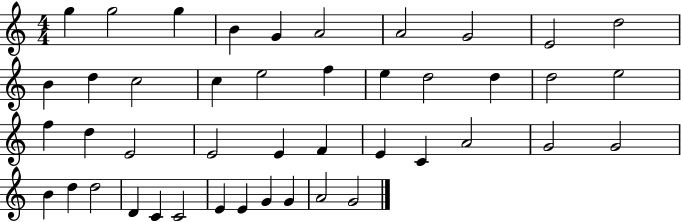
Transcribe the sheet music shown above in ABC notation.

X:1
T:
M:4/4
L:1/8
K:C
g2 g4 g2 | B2 G2 A4 | A4 G4 | E4 d4 |
B2 d2 c4 | c2 e4 f2 | e2 d4 d2 | d4 e4 |
f2 d2 E4 | E4 E2 F2 | E2 C2 A4 | G4 G4 |
B2 d2 d4 | D2 C2 C4 | E2 E2 G2 G2 | A4 G4 |]